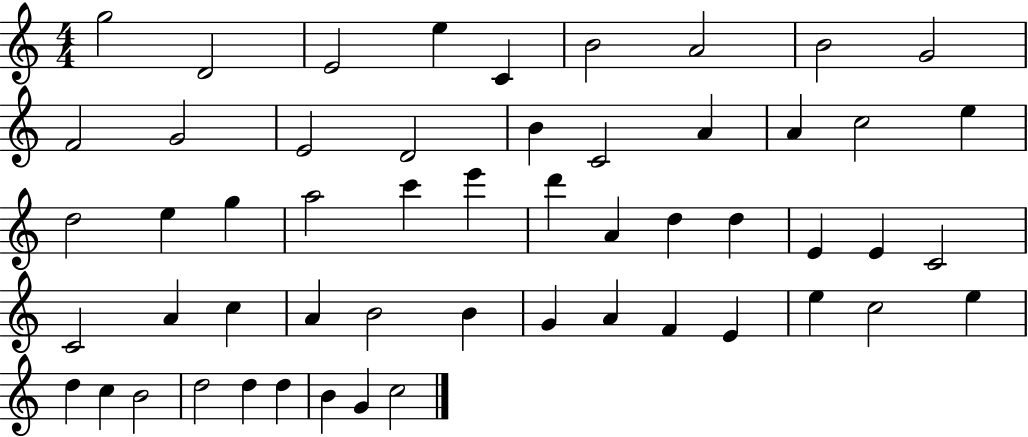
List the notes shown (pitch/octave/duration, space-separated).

G5/h D4/h E4/h E5/q C4/q B4/h A4/h B4/h G4/h F4/h G4/h E4/h D4/h B4/q C4/h A4/q A4/q C5/h E5/q D5/h E5/q G5/q A5/h C6/q E6/q D6/q A4/q D5/q D5/q E4/q E4/q C4/h C4/h A4/q C5/q A4/q B4/h B4/q G4/q A4/q F4/q E4/q E5/q C5/h E5/q D5/q C5/q B4/h D5/h D5/q D5/q B4/q G4/q C5/h